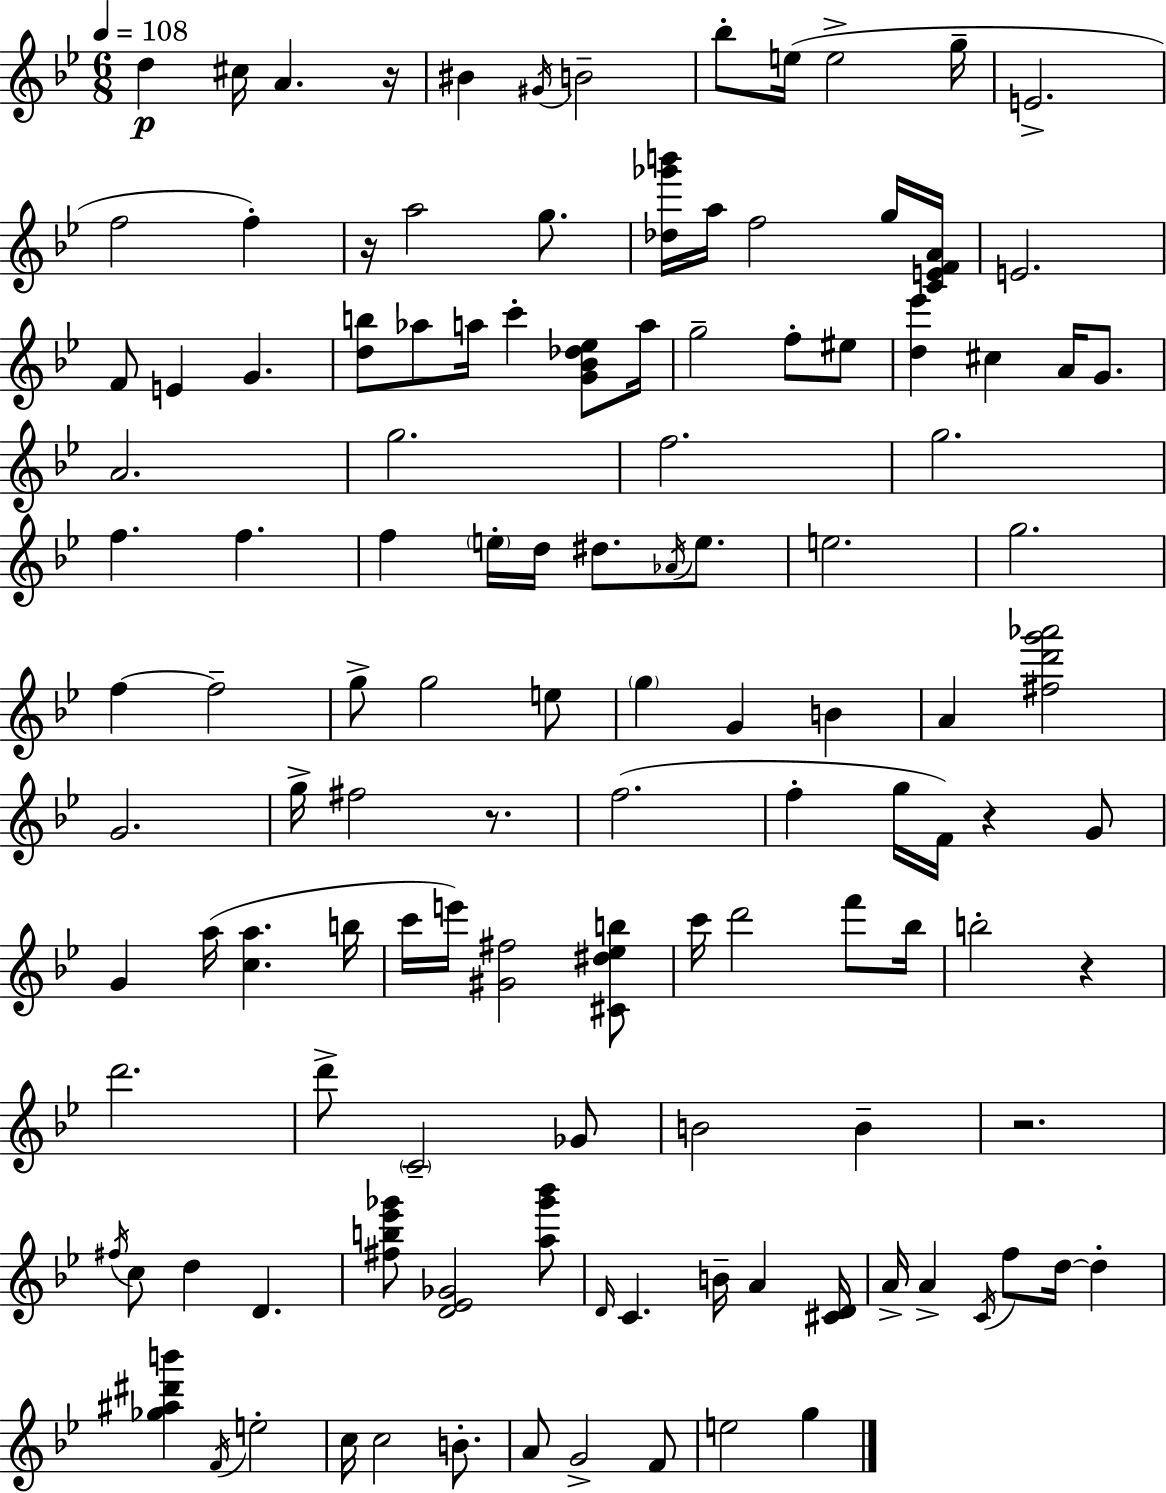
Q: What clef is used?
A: treble